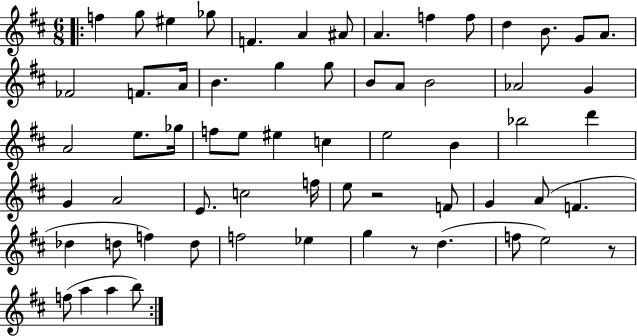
{
  \clef treble
  \numericTimeSignature
  \time 6/8
  \key d \major
  \repeat volta 2 { \bar ".|:" f''4 g''8 eis''4 ges''8 | f'4. a'4 ais'8 | a'4. f''4 f''8 | d''4 b'8. g'8 a'8. | \break fes'2 f'8. a'16 | b'4. g''4 g''8 | b'8 a'8 b'2 | aes'2 g'4 | \break a'2 e''8. ges''16 | f''8 e''8 eis''4 c''4 | e''2 b'4 | bes''2 d'''4 | \break g'4 a'2 | e'8. c''2 f''16 | e''8 r2 f'8 | g'4 a'8( f'4. | \break des''4 d''8 f''4) d''8 | f''2 ees''4 | g''4 r8 d''4.( | f''8 e''2) r8 | \break f''8( a''4 a''4 b''8) | }
}